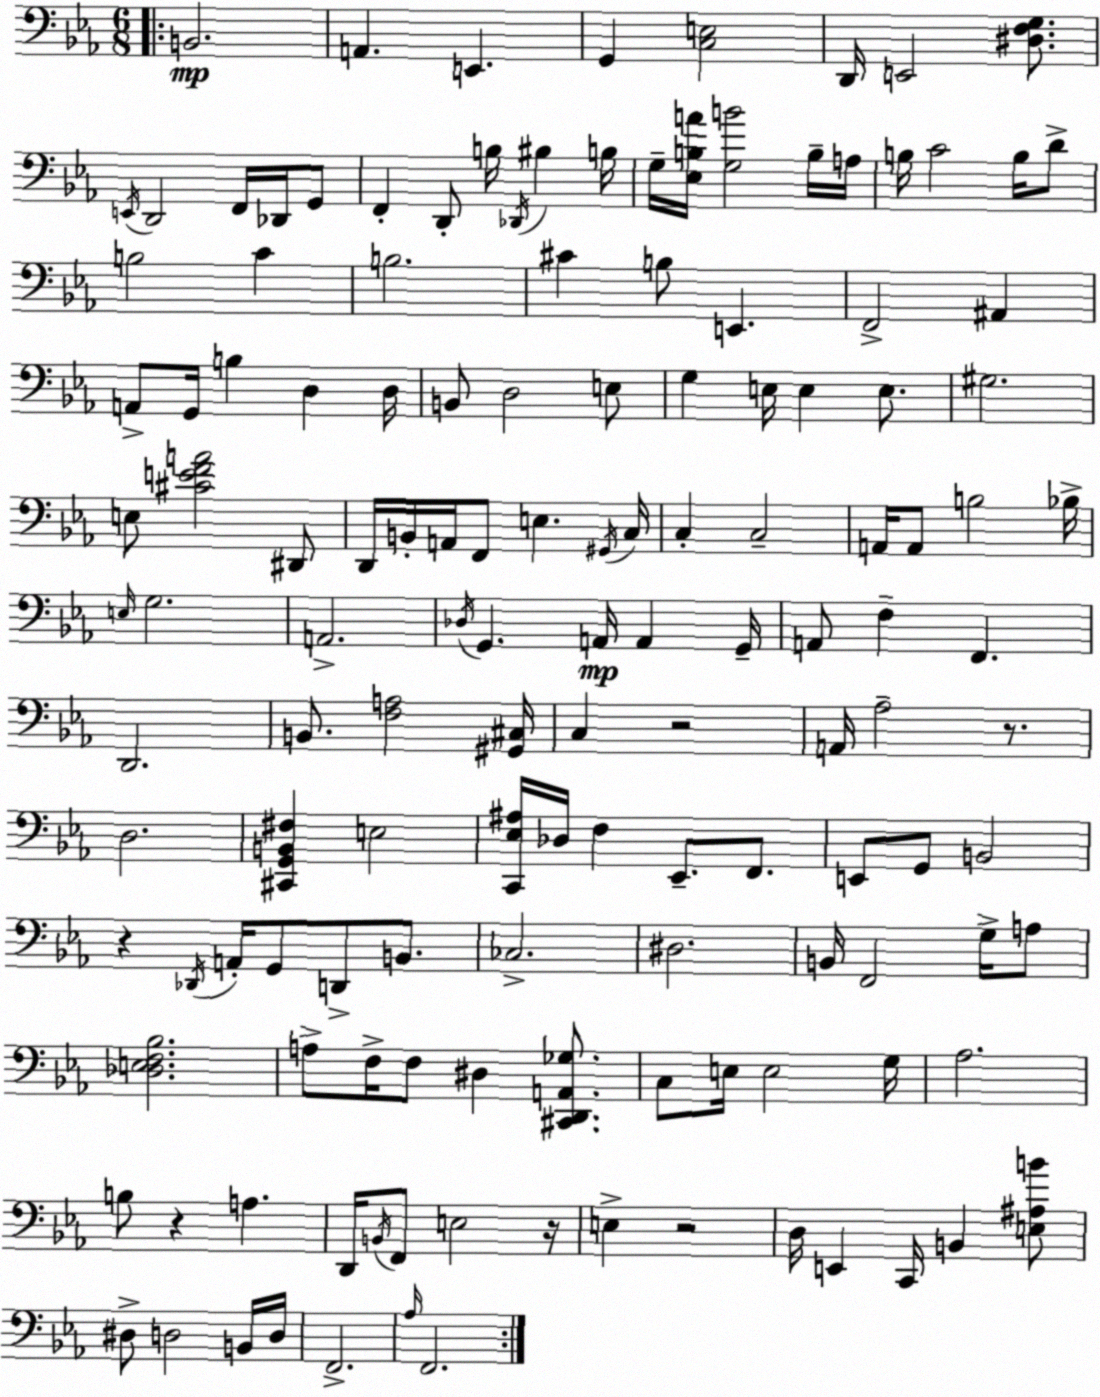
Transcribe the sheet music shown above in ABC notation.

X:1
T:
M:6/8
L:1/8
K:Cm clef=bass
|: !mp!=B,,6 | =A,,3 =E,,3 | G,,2 [C,=E,]4 | D,,/2 =E,,4 [^D,F,G,]3/2 |
{/=E,,/2} D,,4 F,,/2 _D,,/2 G,, | .F,,2 .D,, =B,/2 {/_D,,/2} ^B,2 =B,/2 | !tenuto!G,/2 [E,=B,=A]/2 [G,=B]4 !tenuto!=B,/2 =A,/2 | =B,/2 C4 =B,/2 !accent!D |
=B,4 C2 | =B,6 | ^C2 =B, =E,,3 | !accent!F,,4 ^A,,2 |
!accent!=A,, G,,/2 =B,2 D,2 D,/2 | =B,, D,4 =E, | G,2 =E,/2 =E,2 =E,3/2 | ^G,6 |
=E, [^C=EF=A]4 ^D,, | D,,/2 .=B,,/2 =A,,/2 F,, =E,3 {/^G,,/2} C,/2 | .C,2 !tenuto!C,4 | =A,,/2 =A,, =B,4 !accent!_B,/2 |
{=E,/2} G,6 | !accent!=A,,6 | {/_D,/2} G,,3 !mp!=A,,/2 =A,,2 !tenuto!G,,/2 | =A,, !tenuto!F,2 F,,3 |
D,,6 | =B,,3/2 [F,=A,]4 [^G,,^C,]/2 | C,2 z4 | =A,,/2 !tenuto!_A,4 z3/2 |
D,6 | [^C,,G,,=B,,^F,]2 =E,4 | [C,,E,^A,]/2 _D,/2 F,2 !tenuto!E,,3/2 F,,3/2 | =E,, G,, =B,,4 |
z2 {/_D,,/2} .=A,,/2 G,, !accent!=D,, =B,,3/2 | !accent!_C,6 | ^D,6 | =B,,/2 F,,4 !accent!G,/2 =A, |
[_D,=E,F,B,]6 | !accent!=A, !accent!F,/2 F, ^D,2 [^C,,=D,,=A,,_G,]3/2 | C, =E,/2 =E,4 G,/2 | A,6 |
=B, z2 =A,3 | D,,/2 {/=B,,/2} F,, =E,4 z/2 | !accent!=E,2 z4 | D,/2 =E,,2 C,,/2 =B,,2 [=E,^A,=B] |
!accent!^D, =D,4 =B,,/2 =D,/2 | !accent!F,,6 | {A,/2} F,,6 :|